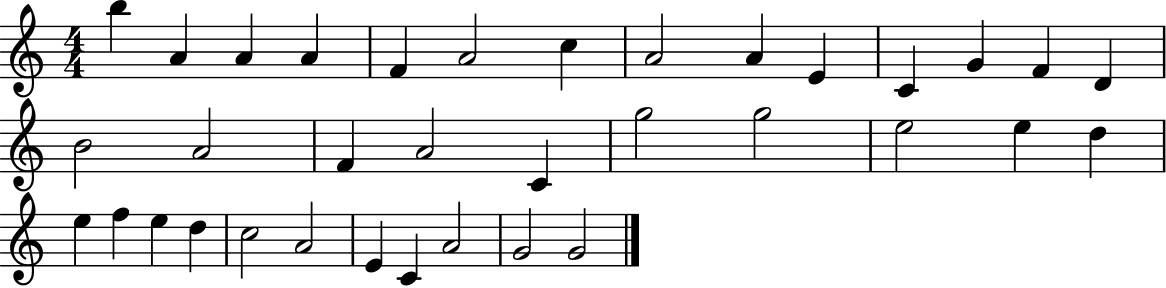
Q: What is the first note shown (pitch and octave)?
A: B5